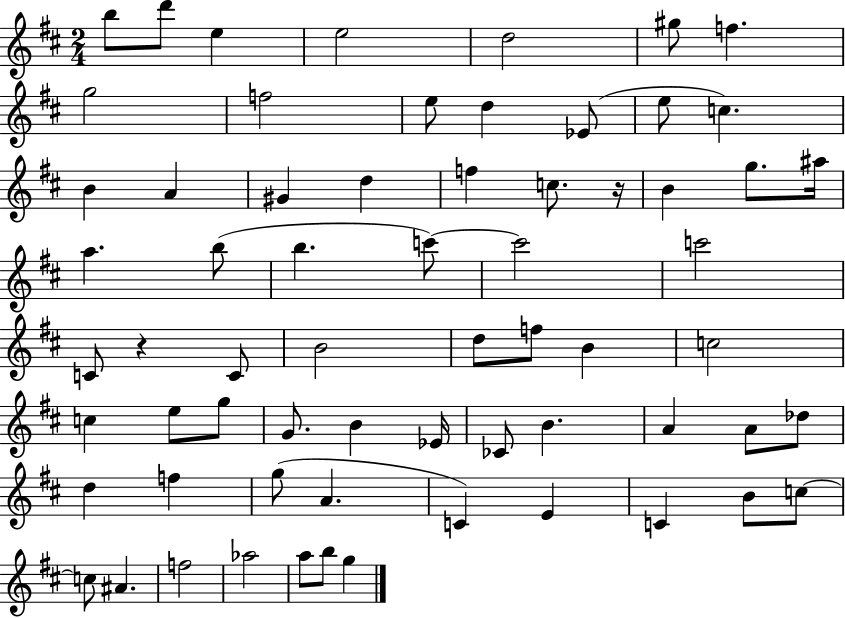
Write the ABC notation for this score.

X:1
T:
M:2/4
L:1/8
K:D
b d' e2 | e4 | d4 | ^g =f3 |
g4 | =f4 | e d2 (_E | e =c3) |
B2 A2 | ^G2 d2 | =f2 =c3/2 z/2 | B2 g3/2 ^a/2 |
a3 (b | b3 =c'-) | =c'4 | =c'4 |
=C z2 =C | B4 | d =f B2 | =c4 |
=c2 e g | G3/2 B2 _E/2 | _C B3 | A2 A _d |
d2 =f2 | (g A3 | =C2) E2 | =C2 B =c- |
=c ^A3 | =f4 | _a4 | a b g2 |]